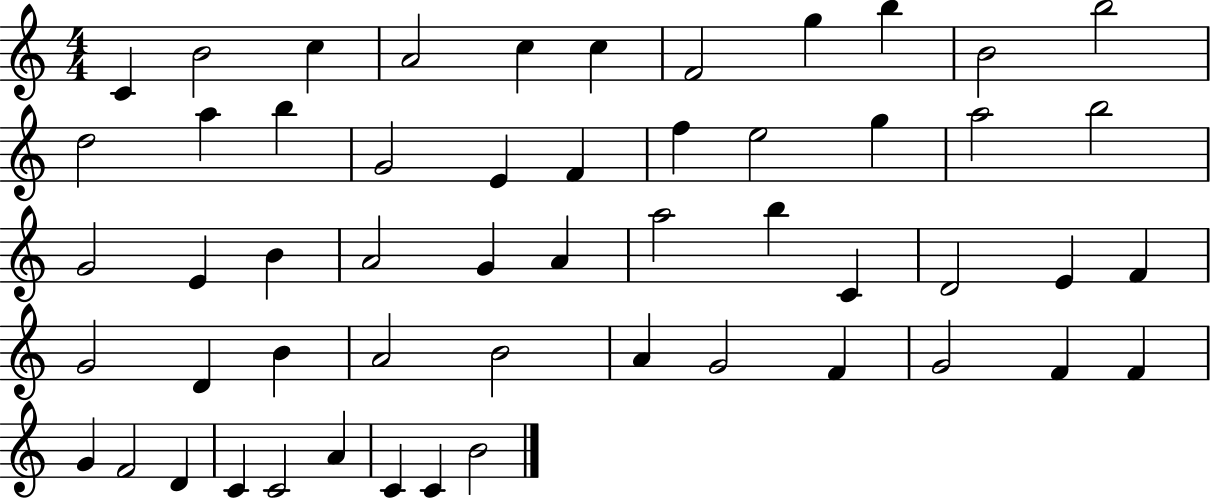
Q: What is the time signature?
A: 4/4